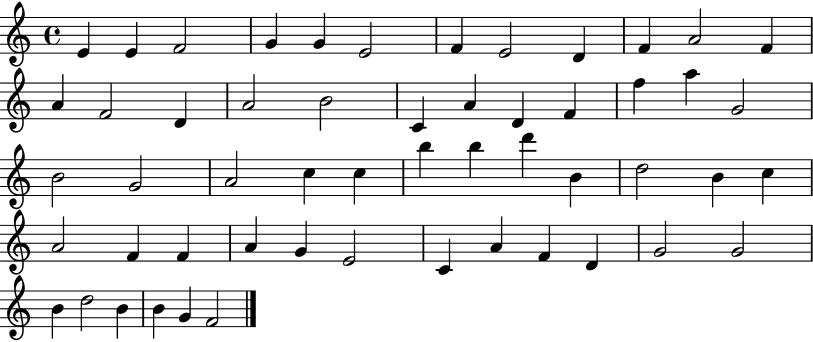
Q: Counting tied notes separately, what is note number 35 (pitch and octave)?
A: B4